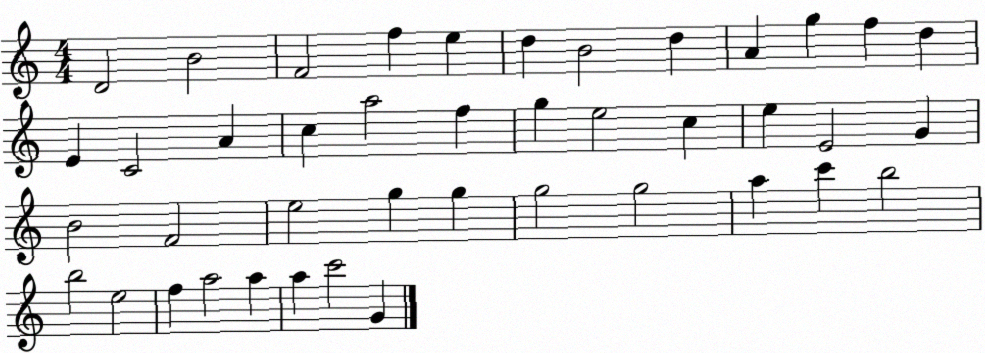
X:1
T:
M:4/4
L:1/8
K:C
D4 B4 | F4 f2 e2 | d2 B4 d2 | A2 g2 f2 d2 |
E2 C4 A2 | c2 a4 f2 | g2 e4 c2 | e2 E4 G2 |
B4 F4 | e4 g2 g2 | g4 g4 | a2 c'2 b4 |
b4 e4 | f2 a4 a2 | a2 c'4 G2 |]